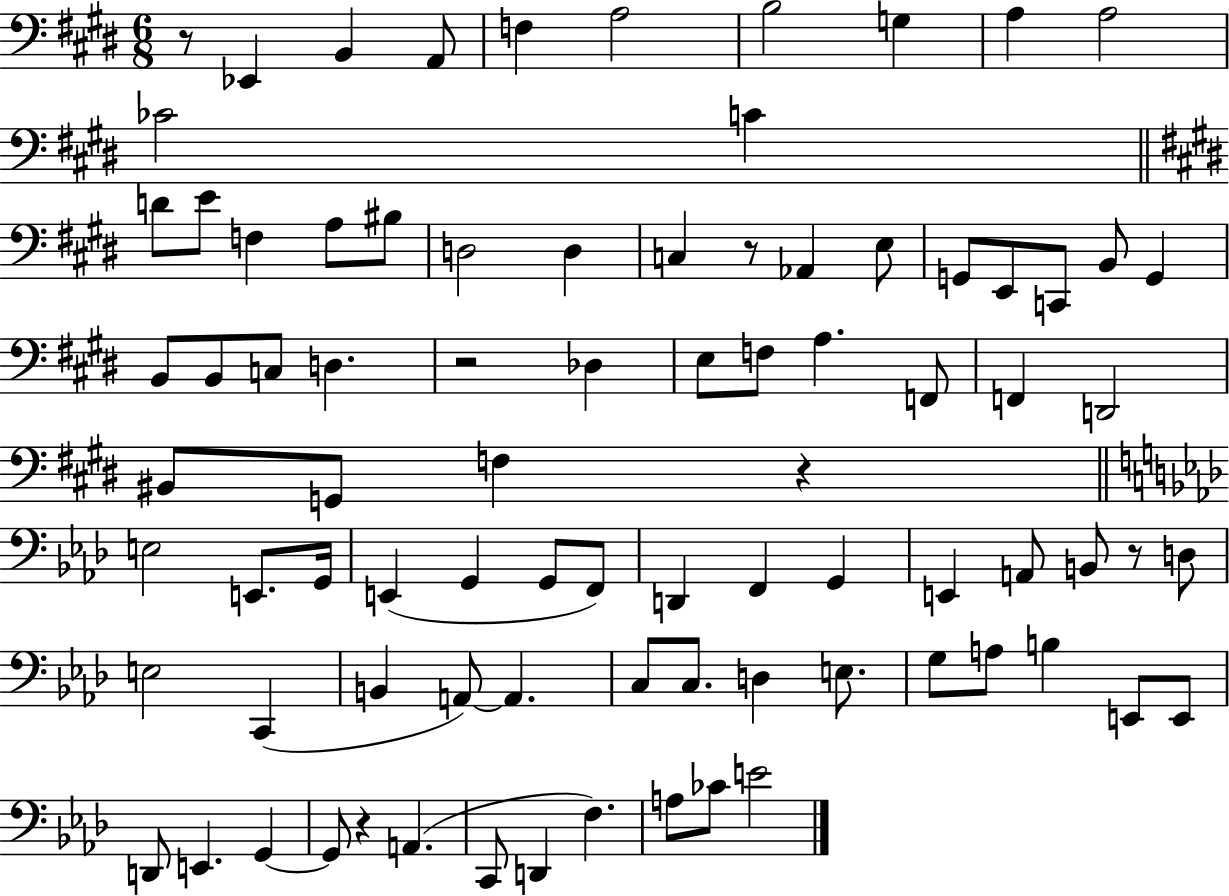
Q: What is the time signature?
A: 6/8